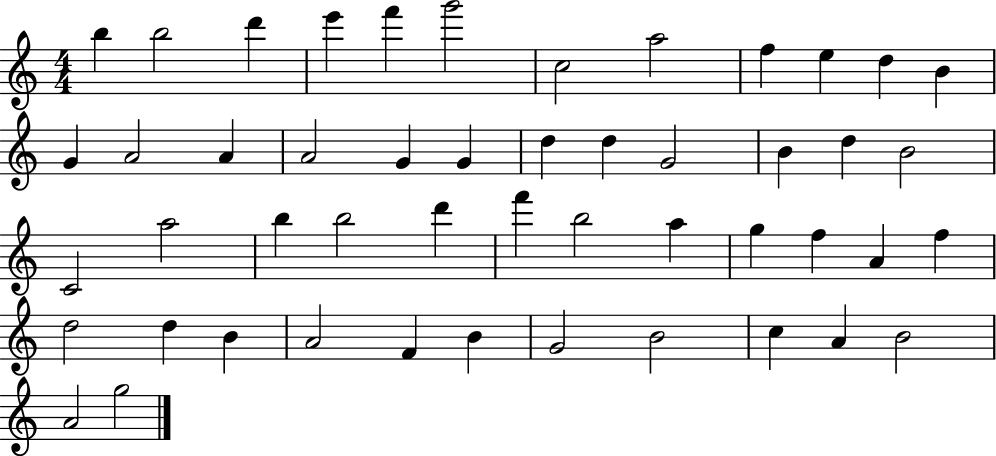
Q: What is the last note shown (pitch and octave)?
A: G5